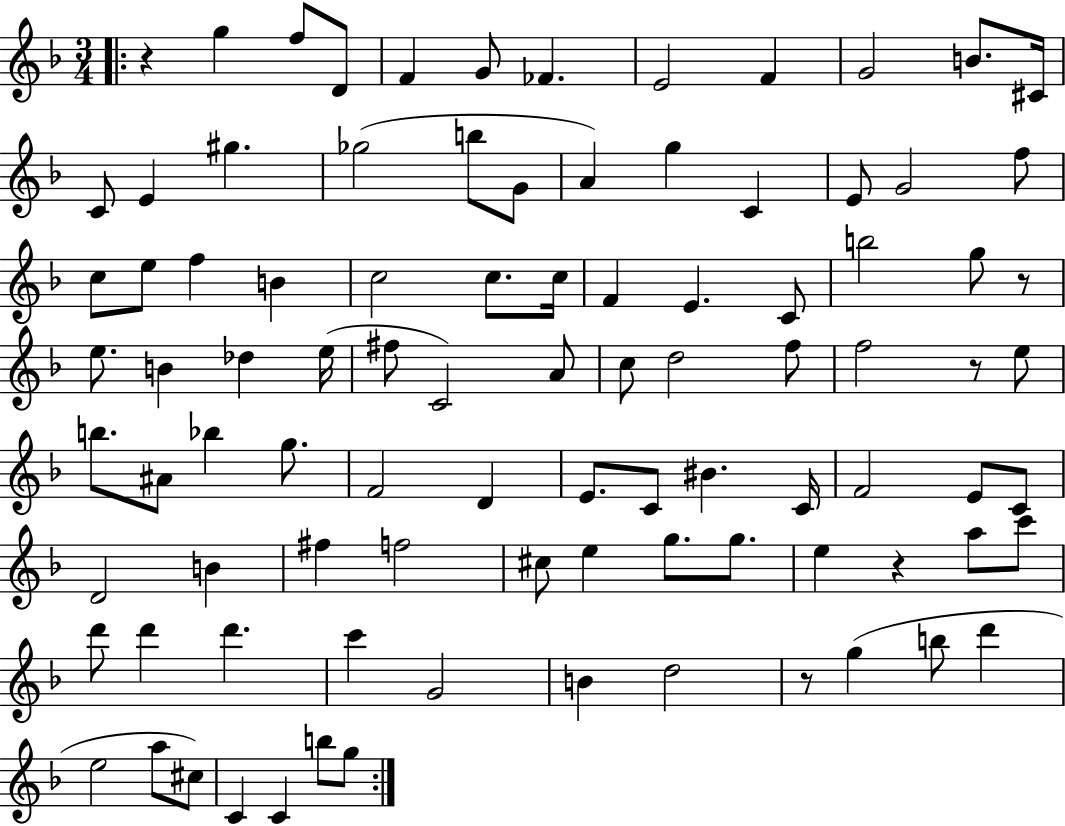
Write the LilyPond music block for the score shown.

{
  \clef treble
  \numericTimeSignature
  \time 3/4
  \key f \major
  \repeat volta 2 { \bar ".|:" r4 g''4 f''8 d'8 | f'4 g'8 fes'4. | e'2 f'4 | g'2 b'8. cis'16 | \break c'8 e'4 gis''4. | ges''2( b''8 g'8 | a'4) g''4 c'4 | e'8 g'2 f''8 | \break c''8 e''8 f''4 b'4 | c''2 c''8. c''16 | f'4 e'4. c'8 | b''2 g''8 r8 | \break e''8. b'4 des''4 e''16( | fis''8 c'2) a'8 | c''8 d''2 f''8 | f''2 r8 e''8 | \break b''8. ais'8 bes''4 g''8. | f'2 d'4 | e'8. c'8 bis'4. c'16 | f'2 e'8 c'8 | \break d'2 b'4 | fis''4 f''2 | cis''8 e''4 g''8. g''8. | e''4 r4 a''8 c'''8 | \break d'''8 d'''4 d'''4. | c'''4 g'2 | b'4 d''2 | r8 g''4( b''8 d'''4 | \break e''2 a''8 cis''8) | c'4 c'4 b''8 g''8 | }
}